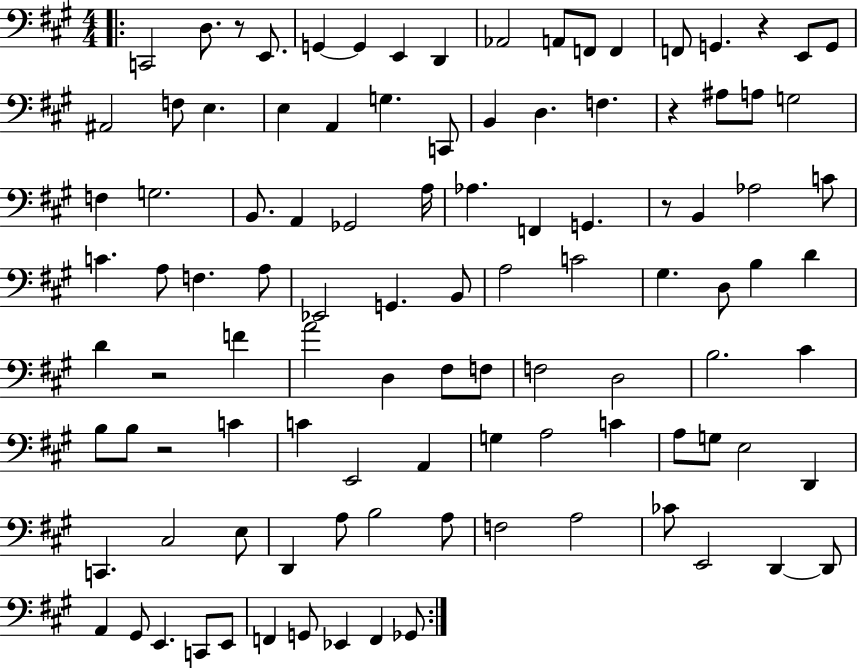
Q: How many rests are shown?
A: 6